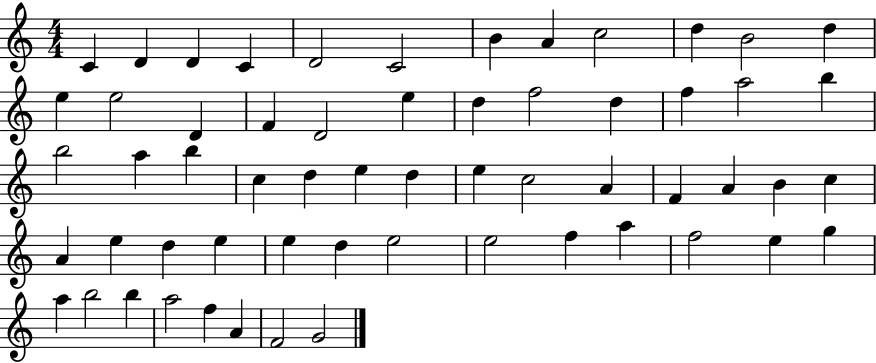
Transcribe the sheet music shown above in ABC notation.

X:1
T:
M:4/4
L:1/8
K:C
C2 D2 D2 C2 | D4 C4 | B2 A2 c4 | d2 B4 d2 |
e2 e4 D2 | F2 D4 e2 | d2 f4 d2 | f2 a4 b2 |
b4 a2 b2 | c2 d2 e2 d2 | e2 c4 A2 | F2 A2 B2 c2 |
A2 e2 d2 e2 | e2 d2 e4 | e4 f2 a2 | f4 e2 g2 |
a2 b4 b2 | a4 f2 A2 | F4 G4 |]